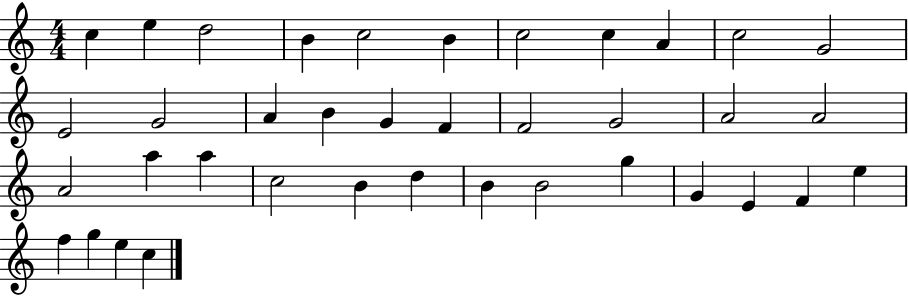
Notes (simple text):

C5/q E5/q D5/h B4/q C5/h B4/q C5/h C5/q A4/q C5/h G4/h E4/h G4/h A4/q B4/q G4/q F4/q F4/h G4/h A4/h A4/h A4/h A5/q A5/q C5/h B4/q D5/q B4/q B4/h G5/q G4/q E4/q F4/q E5/q F5/q G5/q E5/q C5/q